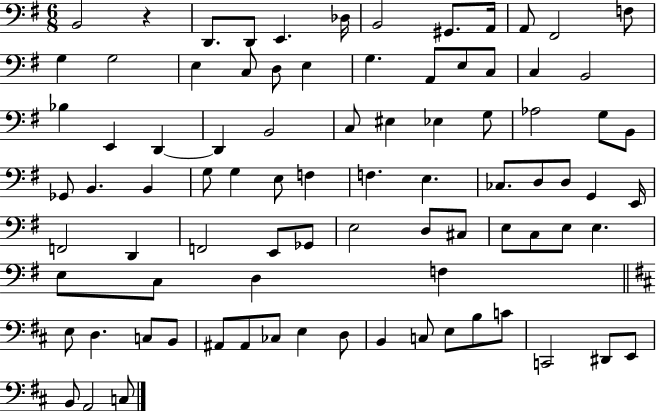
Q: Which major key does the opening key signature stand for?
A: G major